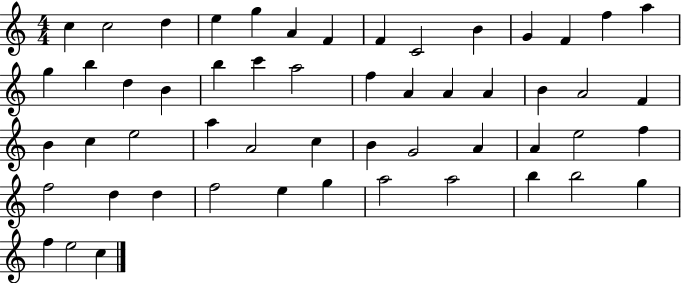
{
  \clef treble
  \numericTimeSignature
  \time 4/4
  \key c \major
  c''4 c''2 d''4 | e''4 g''4 a'4 f'4 | f'4 c'2 b'4 | g'4 f'4 f''4 a''4 | \break g''4 b''4 d''4 b'4 | b''4 c'''4 a''2 | f''4 a'4 a'4 a'4 | b'4 a'2 f'4 | \break b'4 c''4 e''2 | a''4 a'2 c''4 | b'4 g'2 a'4 | a'4 e''2 f''4 | \break f''2 d''4 d''4 | f''2 e''4 g''4 | a''2 a''2 | b''4 b''2 g''4 | \break f''4 e''2 c''4 | \bar "|."
}